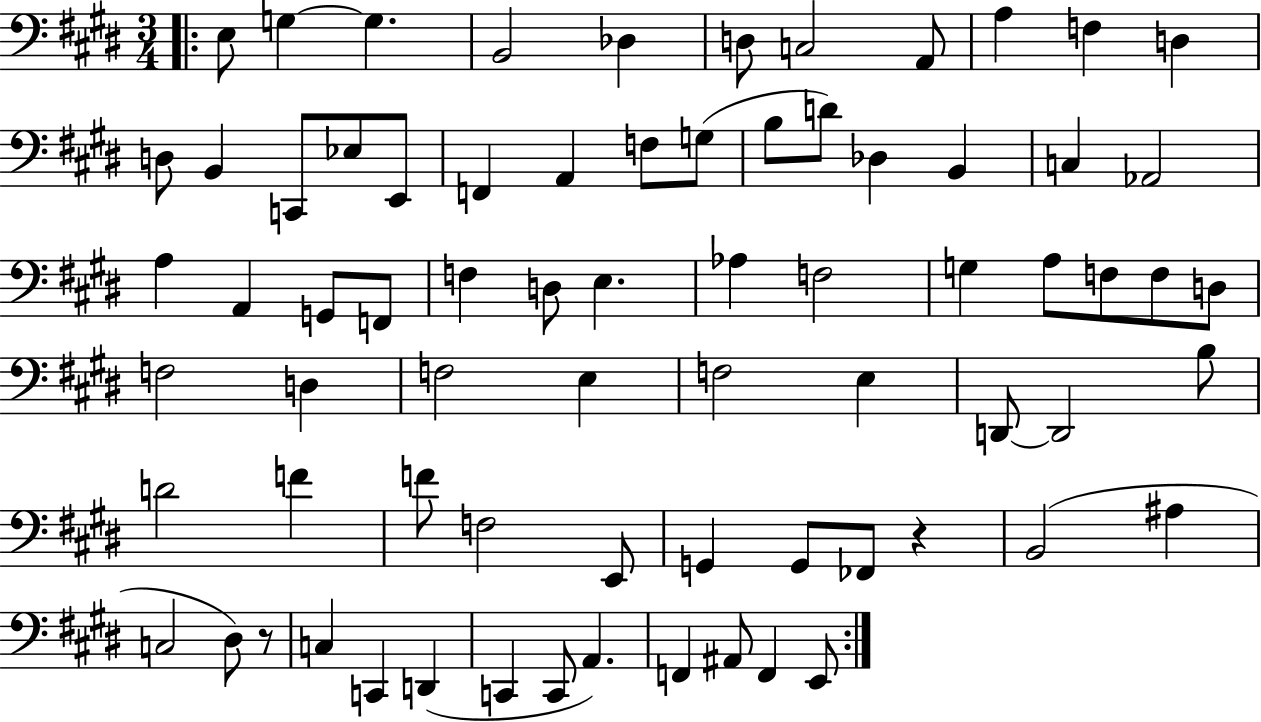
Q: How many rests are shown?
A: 2